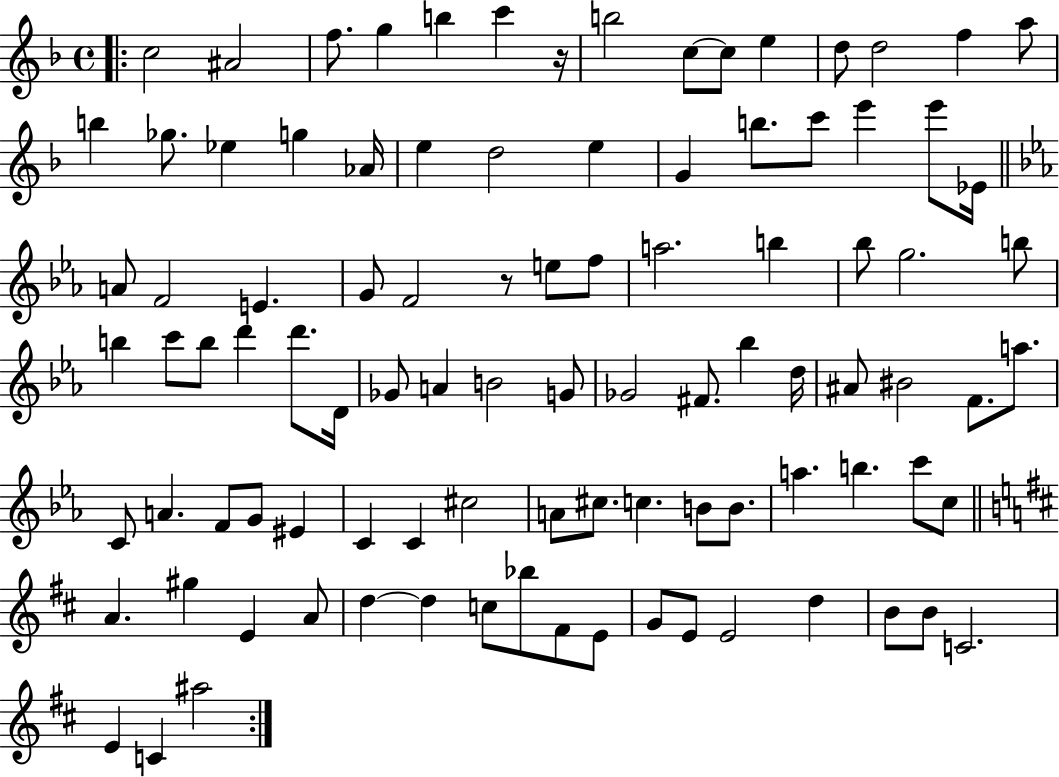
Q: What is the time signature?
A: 4/4